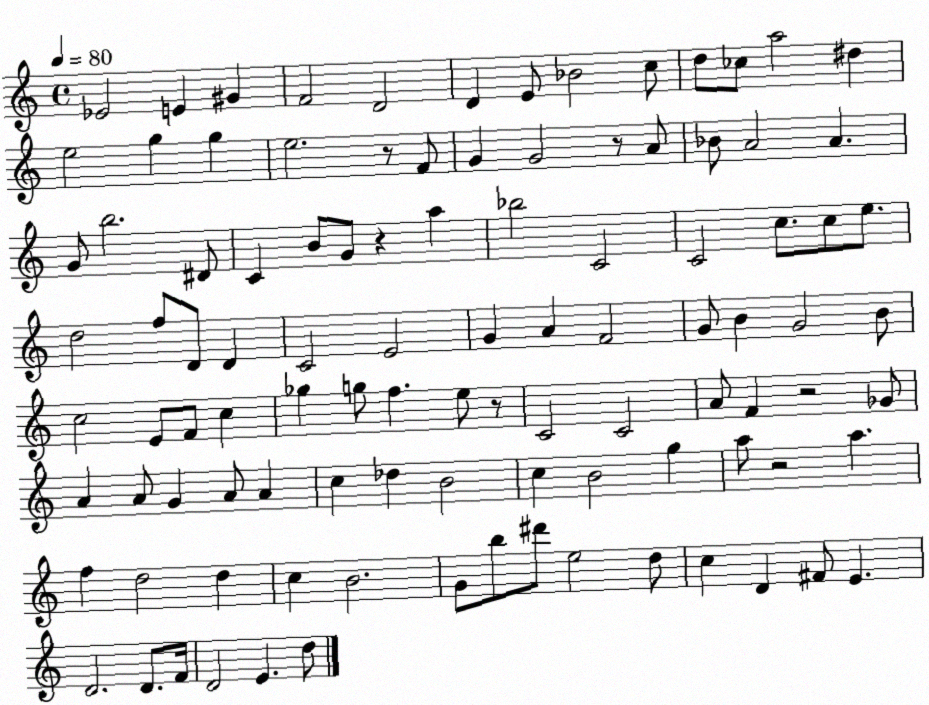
X:1
T:
M:C
L:1/8
Q:1/4=80
K:C
_E4 =E2 ^G2 | F4 D4 | D2 E _B4 c | d _c a4 ^d2 |
e4 g2 g2 | e6 z F | G2 G4 z A | _B A4 A3 |
G b6 ^D | C2 B G z2 a2 | _b4 C4 | C4 c3/2 c e3/2 |
d4 f D D2 | C4 E4 | G2 A2 F4 | G B2 G4 B |
c4 E F c2 | _g2 =g f3 e z | C4 C4 | A F2 z4 _G |
A2 A G2 A A2 | c2 _d2 B4 | c2 B4 g2 | a z4 a3 |
f2 d4 d2 | c2 B6 | G b ^d' e4 =d | c2 D2 ^F E3 |
D6 D3/2 F/2 | D4 E3 d |]